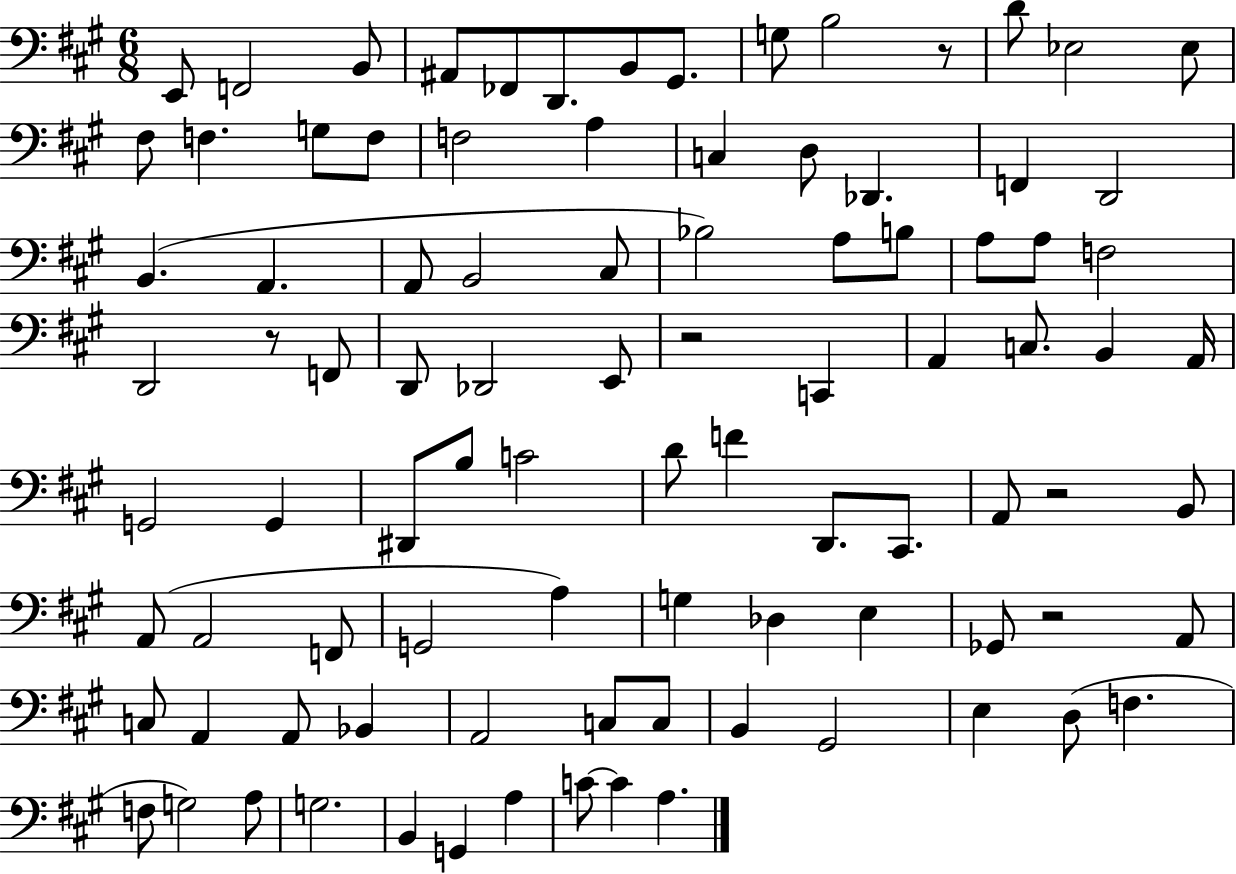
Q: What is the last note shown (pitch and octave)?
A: A3